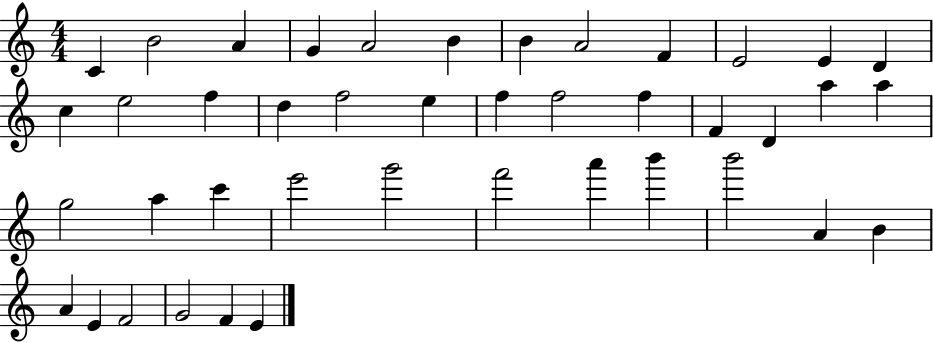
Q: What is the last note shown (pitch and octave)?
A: E4